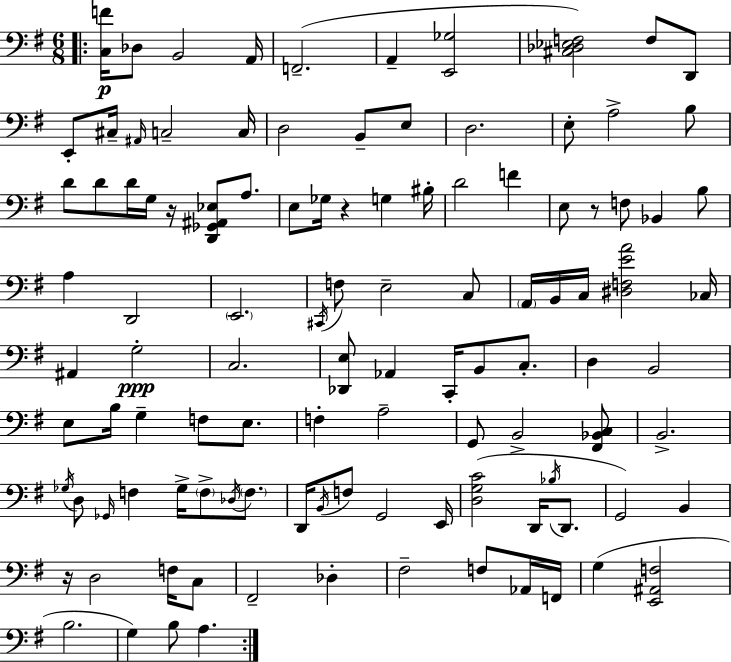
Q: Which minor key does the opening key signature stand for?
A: E minor